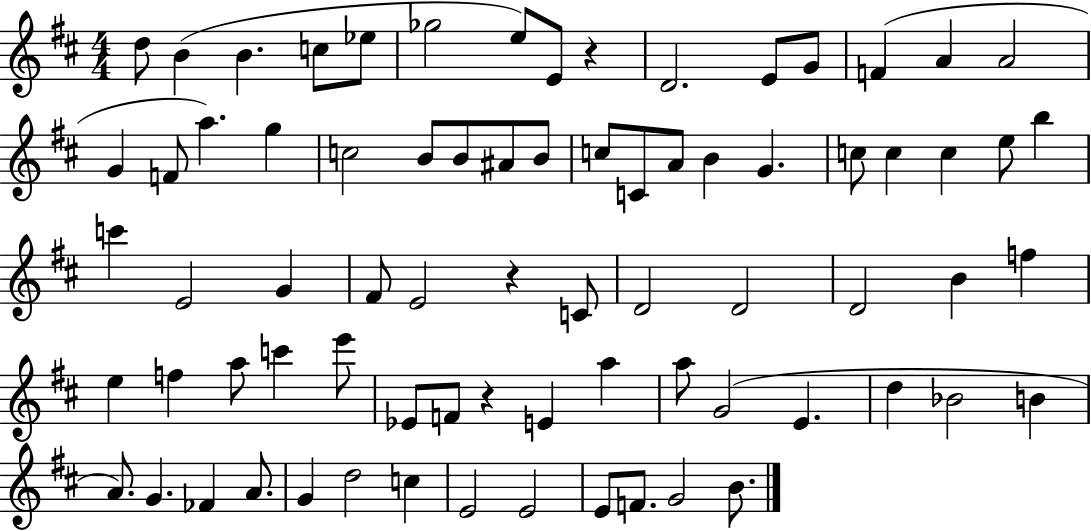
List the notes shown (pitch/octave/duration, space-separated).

D5/e B4/q B4/q. C5/e Eb5/e Gb5/h E5/e E4/e R/q D4/h. E4/e G4/e F4/q A4/q A4/h G4/q F4/e A5/q. G5/q C5/h B4/e B4/e A#4/e B4/e C5/e C4/e A4/e B4/q G4/q. C5/e C5/q C5/q E5/e B5/q C6/q E4/h G4/q F#4/e E4/h R/q C4/e D4/h D4/h D4/h B4/q F5/q E5/q F5/q A5/e C6/q E6/e Eb4/e F4/e R/q E4/q A5/q A5/e G4/h E4/q. D5/q Bb4/h B4/q A4/e. G4/q. Fb4/q A4/e. G4/q D5/h C5/q E4/h E4/h E4/e F4/e. G4/h B4/e.